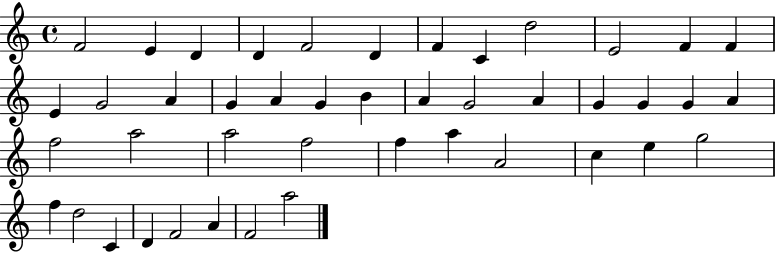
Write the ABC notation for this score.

X:1
T:
M:C
L:1/8
K:C
F4 E2 D2 | D2 F4 D2 | F2 C2 d4 | E4 F2 F2 |
E2 G4 A2 | G2 A2 G2 B2 | A2 G4 A2 | G2 G2 G2 A2 |
f4 a4 | a4 f4 | f2 a2 A4 | c2 e2 g4 |
f2 d4 C2 | D2 F4 A2 | F4 a4 |]